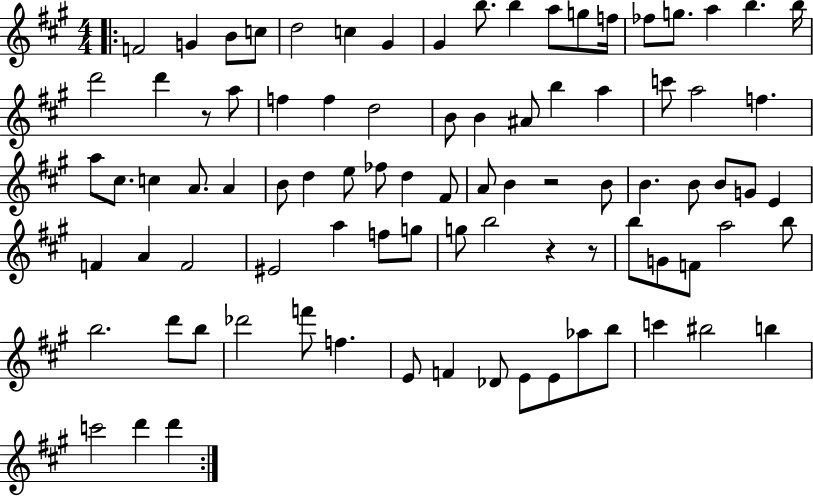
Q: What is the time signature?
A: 4/4